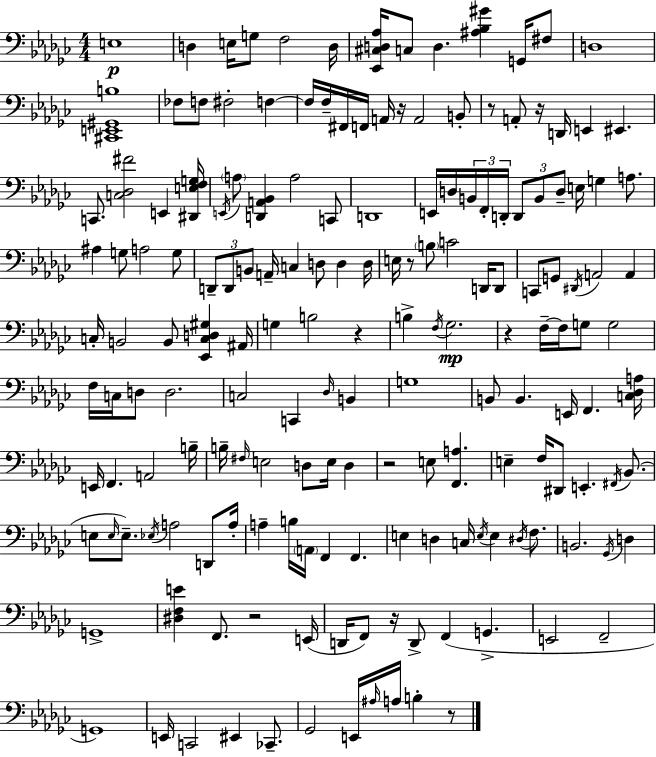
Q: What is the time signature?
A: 4/4